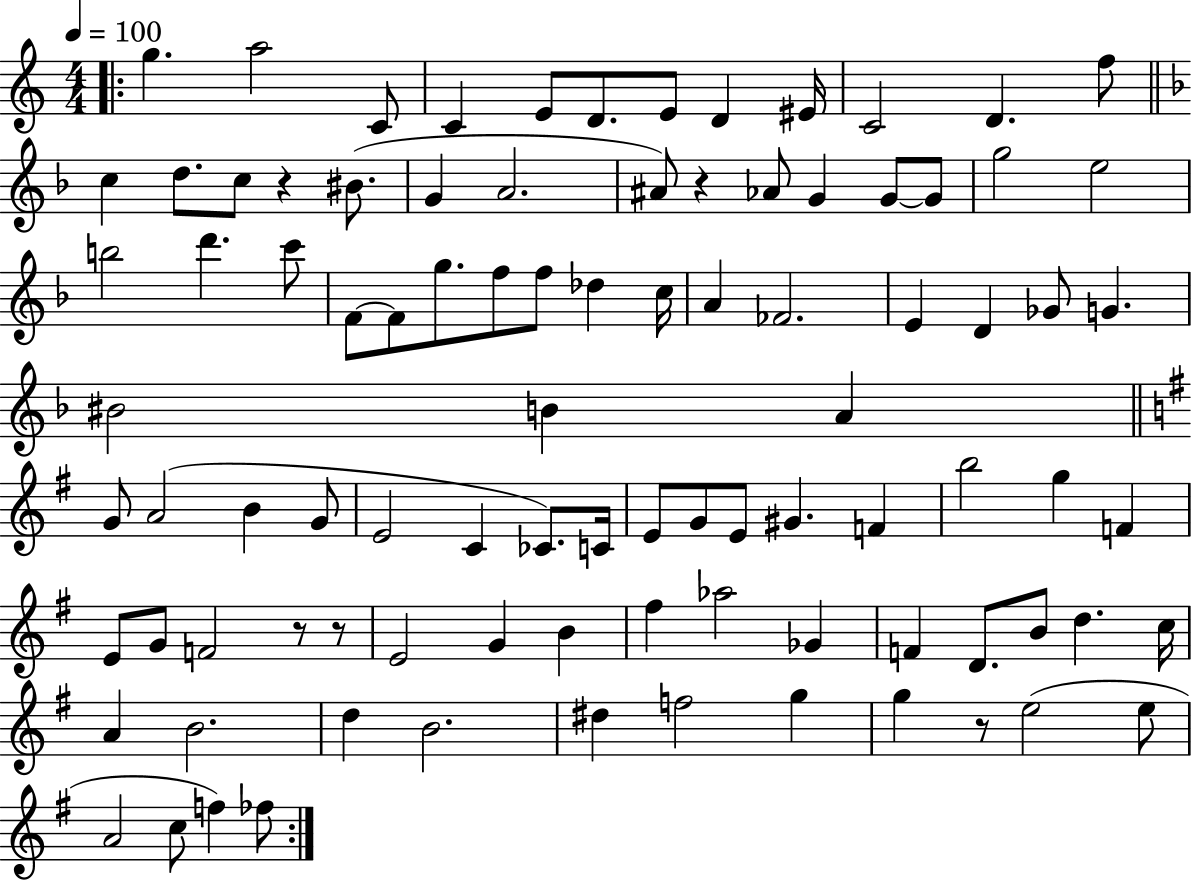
G5/q. A5/h C4/e C4/q E4/e D4/e. E4/e D4/q E#4/s C4/h D4/q. F5/e C5/q D5/e. C5/e R/q B#4/e. G4/q A4/h. A#4/e R/q Ab4/e G4/q G4/e G4/e G5/h E5/h B5/h D6/q. C6/e F4/e F4/e G5/e. F5/e F5/e Db5/q C5/s A4/q Fb4/h. E4/q D4/q Gb4/e G4/q. B#4/h B4/q A4/q G4/e A4/h B4/q G4/e E4/h C4/q Cb4/e. C4/s E4/e G4/e E4/e G#4/q. F4/q B5/h G5/q F4/q E4/e G4/e F4/h R/e R/e E4/h G4/q B4/q F#5/q Ab5/h Gb4/q F4/q D4/e. B4/e D5/q. C5/s A4/q B4/h. D5/q B4/h. D#5/q F5/h G5/q G5/q R/e E5/h E5/e A4/h C5/e F5/q Fb5/e